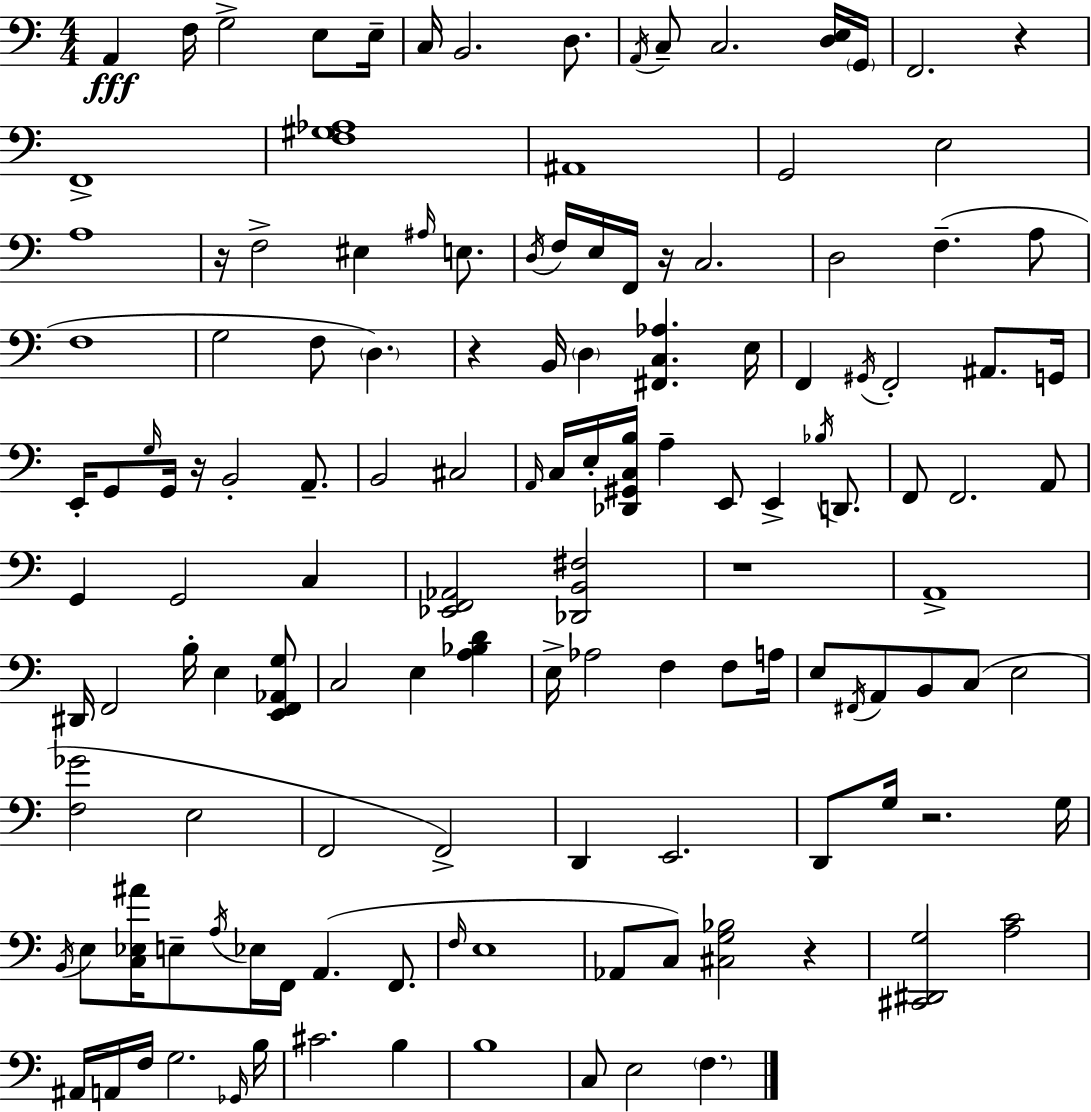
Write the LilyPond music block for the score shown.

{
  \clef bass
  \numericTimeSignature
  \time 4/4
  \key a \minor
  a,4\fff f16 g2-> e8 e16-- | c16 b,2. d8. | \acciaccatura { a,16 } c8-- c2. <d e>16 \parenthesize g,16 | f,2. r4 | \break f,1-> | <f gis aes>1 | ais,1 | g,2 e2 | \break a1 | r16 f2-> eis4 \grace { ais16 } e8. | \acciaccatura { d16 } f16 e16 f,16 r16 c2. | d2 f4.--( a8 | \break f1 | g2 f8 \parenthesize d4.) | r4 b,16 \parenthesize d4 <fis, c aes>4. e16 | f,4 \acciaccatura { gis,16 } f,2-. ais,8. g,16 | \break e,16-. g,8 \grace { g16 } g,16 r16 b,2-. a,8.-- | b,2 cis2 | \grace { a,16 } c16 e16-. <des, gis, c b>16 a4-- e,8 e,4-> \acciaccatura { bes16 } d,8. | f,8 f,2. a,8 | \break g,4 g,2 c4 | <ees, f, aes,>2 <des, b, fis>2 | r1 | a,1-> | \break dis,16 f,2 b16-. e4 <e, f, aes, g>8 | c2 e4 <a bes d'>4 | e16-> aes2 f4 f8 a16 | e8 \acciaccatura { fis,16 } a,8 b,8 c8( e2 | \break <f ges'>2 e2 | f,2 f,2->) | d,4 e,2. | d,8 g16 r2. g16 | \break \acciaccatura { b,16 } e8 <c ees ais'>16 e8-- \acciaccatura { a16 } ees16 f,16 a,4.( f,8. | \grace { f16 } e1 | aes,8 c8) <cis g bes>2 r4 | <cis, dis, g>2 <a c'>2 | \break ais,16 a,16 f16 g2. \grace { ges,16 } b16 | cis'2. b4 | b1 | c8 e2 \parenthesize f4. | \break \bar "|."
}